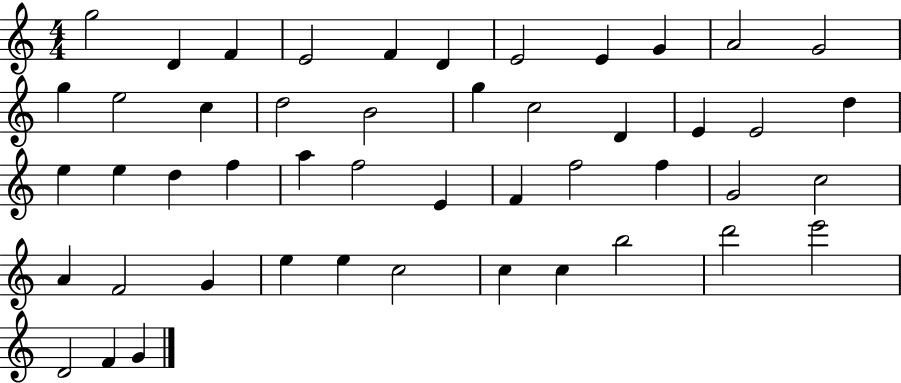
G5/h D4/q F4/q E4/h F4/q D4/q E4/h E4/q G4/q A4/h G4/h G5/q E5/h C5/q D5/h B4/h G5/q C5/h D4/q E4/q E4/h D5/q E5/q E5/q D5/q F5/q A5/q F5/h E4/q F4/q F5/h F5/q G4/h C5/h A4/q F4/h G4/q E5/q E5/q C5/h C5/q C5/q B5/h D6/h E6/h D4/h F4/q G4/q